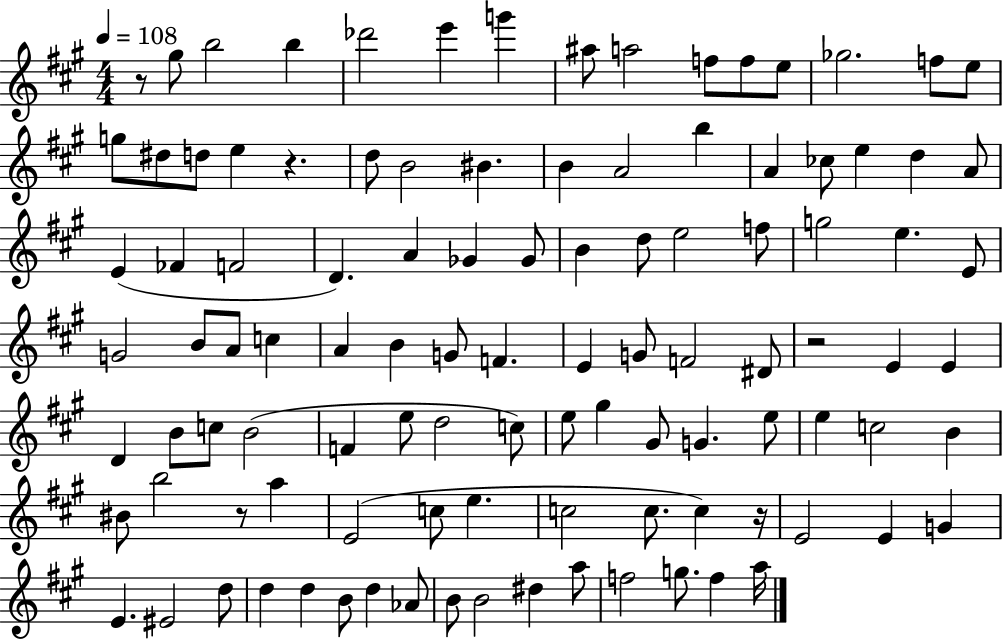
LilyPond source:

{
  \clef treble
  \numericTimeSignature
  \time 4/4
  \key a \major
  \tempo 4 = 108
  r8 gis''8 b''2 b''4 | des'''2 e'''4 g'''4 | ais''8 a''2 f''8 f''8 e''8 | ges''2. f''8 e''8 | \break g''8 dis''8 d''8 e''4 r4. | d''8 b'2 bis'4. | b'4 a'2 b''4 | a'4 ces''8 e''4 d''4 a'8 | \break e'4( fes'4 f'2 | d'4.) a'4 ges'4 ges'8 | b'4 d''8 e''2 f''8 | g''2 e''4. e'8 | \break g'2 b'8 a'8 c''4 | a'4 b'4 g'8 f'4. | e'4 g'8 f'2 dis'8 | r2 e'4 e'4 | \break d'4 b'8 c''8 b'2( | f'4 e''8 d''2 c''8) | e''8 gis''4 gis'8 g'4. e''8 | e''4 c''2 b'4 | \break bis'8 b''2 r8 a''4 | e'2( c''8 e''4. | c''2 c''8. c''4) r16 | e'2 e'4 g'4 | \break e'4. eis'2 d''8 | d''4 d''4 b'8 d''4 aes'8 | b'8 b'2 dis''4 a''8 | f''2 g''8. f''4 a''16 | \break \bar "|."
}